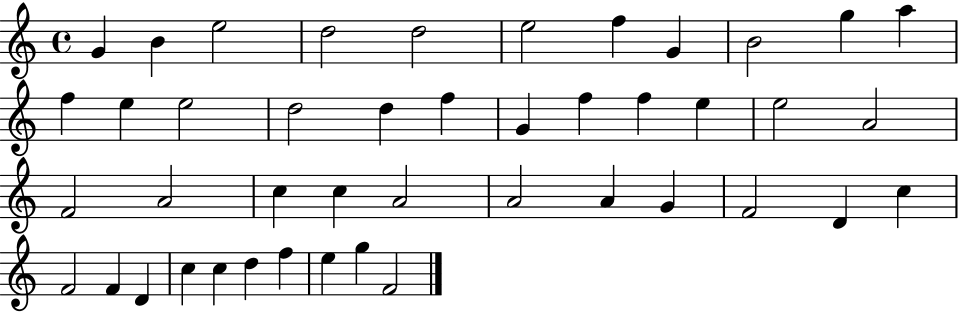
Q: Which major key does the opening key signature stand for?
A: C major